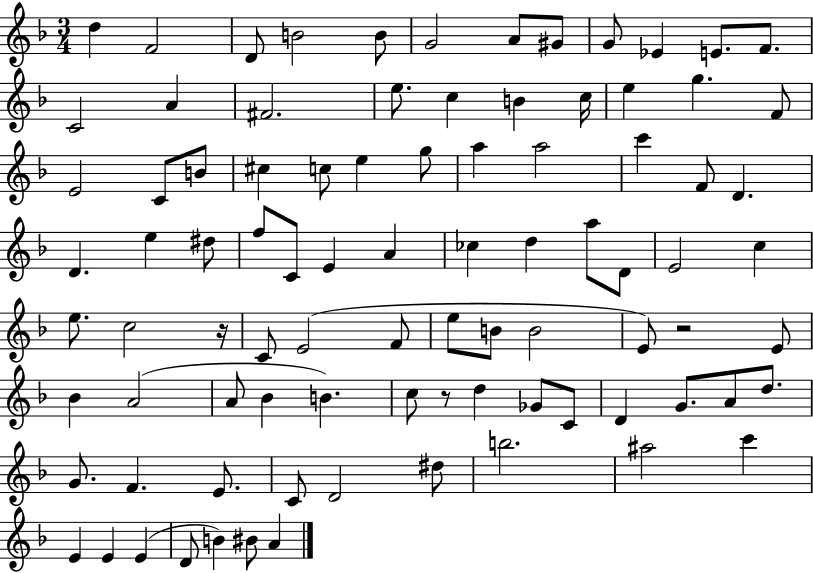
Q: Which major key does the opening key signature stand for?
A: F major